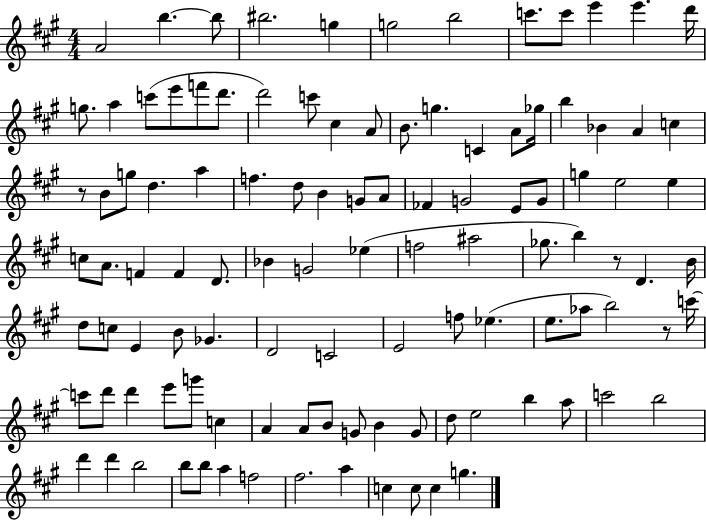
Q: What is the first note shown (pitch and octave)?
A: A4